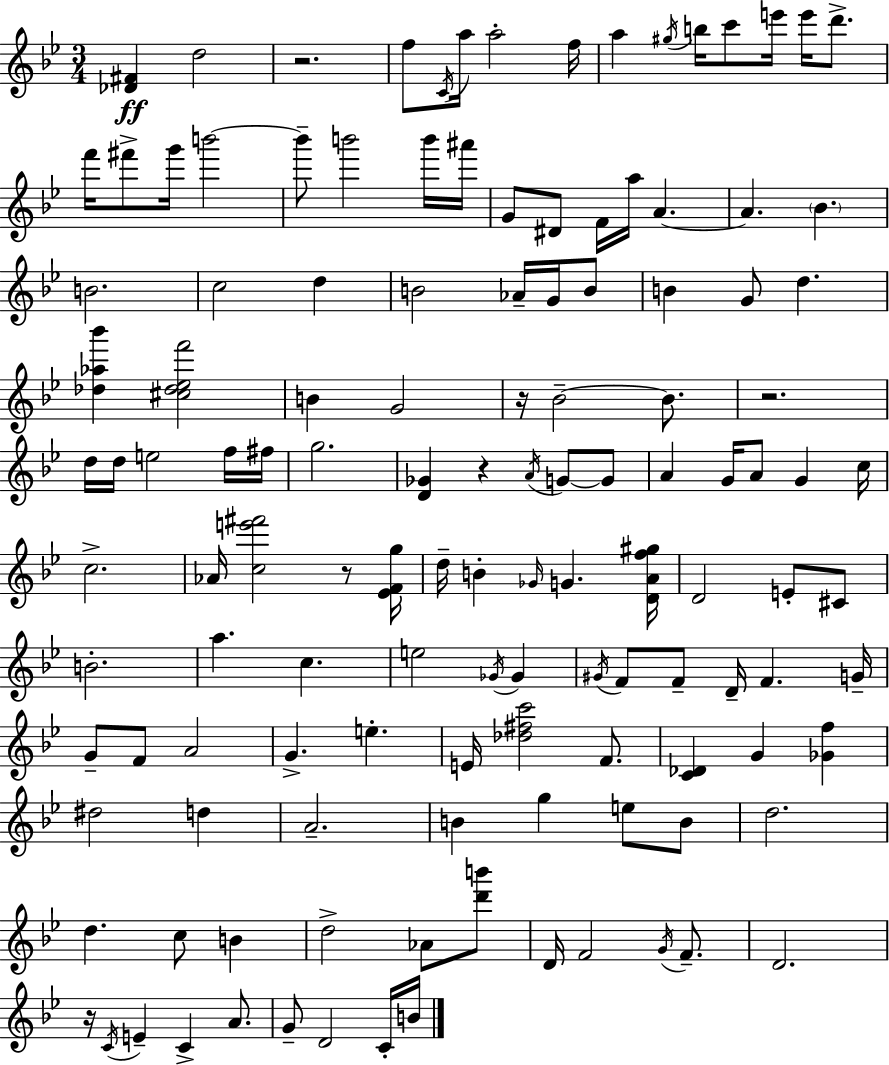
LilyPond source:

{
  \clef treble
  \numericTimeSignature
  \time 3/4
  \key bes \major
  <des' fis'>4\ff d''2 | r2. | f''8 \acciaccatura { c'16 } a''16 a''2-. f''16 | a''4 \acciaccatura { gis''16 } b''16 c'''8 e'''16 e'''16 d'''8.-> | \break f'''16 fis'''8-> g'''16 b'''2~ | b'''8-- b'''2 b'''16 ais'''16 | g'8 dis'8 f'16 a''16 a'4.~ | a'4. \parenthesize bes'4. | \break b'2. | c''2 d''4 | b'2 aes'16-- g'16 b'8 | b'4 g'8 d''4. | \break <des'' aes'' bes'''>4 <cis'' des'' ees'' f'''>2 | b'4 g'2 | r16 bes'2--~ bes'8. | r2. | \break d''16 d''16 e''2 f''16 fis''16 | g''2. | <d' ges'>4 r4 \acciaccatura { a'16 } g'8~ g'8 | a'4 g'16 a'8 g'4 c''16 | \break c''2.-> | aes'16 <c'' e''' fis'''>2 r8 <ees' f' g''>16 | d''16-- b'4-. \grace { ges'16 } g'4. <d' a' f'' gis''>16 | d'2 e'8-. cis'8 | \break b'2.-. | a''4. c''4. | e''2 \acciaccatura { ges'16 } ges'4 | \acciaccatura { gis'16 } f'8 f'8-- d'16-- f'4. g'16-- | \break g'8-- f'8 a'2 | g'4.-> e''4.-. | e'16 <des'' fis'' c'''>2 f'8. | <c' des'>4 g'4 <ges' f''>4 | \break dis''2 d''4 | a'2.-- | b'4 g''4 e''8 b'8 | d''2. | \break d''4. c''8 b'4 | d''2-> aes'8 <d''' b'''>8 | d'16 f'2 \acciaccatura { g'16 } f'8.-- | d'2. | \break r16 \acciaccatura { c'16 } e'4-- c'4-> a'8. | g'8-- d'2 c'16-. b'16 | \bar "|."
}